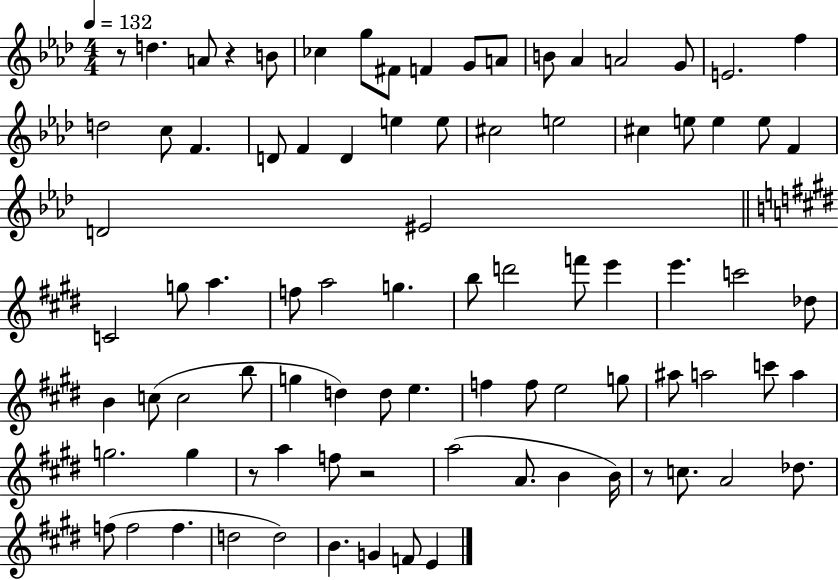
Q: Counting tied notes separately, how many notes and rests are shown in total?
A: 86